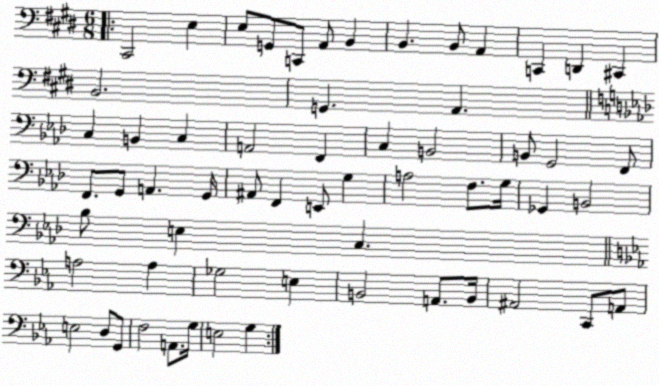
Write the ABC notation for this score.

X:1
T:
M:6/8
L:1/8
K:E clef=bass
|: C,,4 E,2 | E, =G,, =C,, A,, B,,2 | B,,3 B,, A,,2 | =C,,2 =D,,2 ^C,,2 |
B,,6 | =G,,3 A,,3 ||
K:Ab clef=bass
C,2 =B,,2 C,2 | =A,,4 F,,2 | C,2 =B,,4 | =B,, G,,4 F,, |
F,,3/2 G,, =A,,3 G,,/2 | ^A,, F,,2 =E,, G,2 | =A,4 F,3/2 G,/2 | _G,,2 =B,,4 |
B, =E,2 C,3 ||
K:Cm clef=bass
=A,4 =A,2 | _G,4 =E,2 | =B,,4 =A,,3/2 =B,,/2 | ^A,,4 C,, =A,, |
=E,4 D, G,, | F,4 =A,,3/2 G,/2 | =E,4 G,2 :|